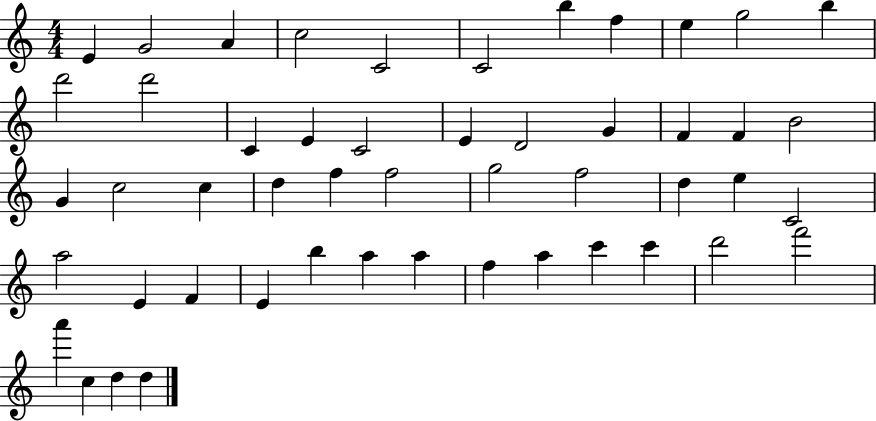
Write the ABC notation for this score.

X:1
T:
M:4/4
L:1/8
K:C
E2 G4 A2 | c4 C4 | C4 b2 f2 | e2 g4 b2 |
d'4 d'4 | C2 E2 C4 | E2 D4 G2 | F2 F2 B4 |
G2 c4 c2 | d2 f2 f4 | g4 f4 | d2 e2 C4 |
a4 E2 F2 | E2 b2 a2 a2 | f2 a2 c'2 c'2 | d'4 f'4 |
a'2 c2 d2 d2 |]